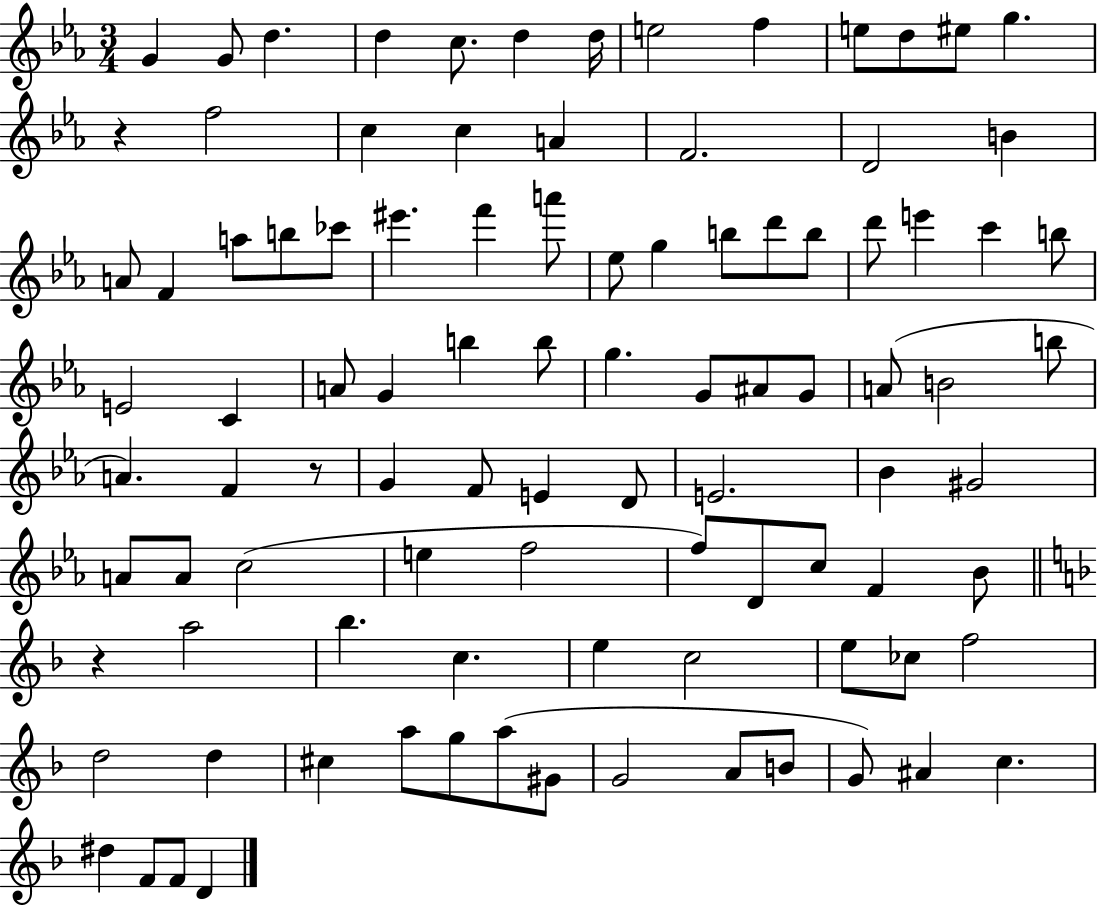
{
  \clef treble
  \numericTimeSignature
  \time 3/4
  \key ees \major
  g'4 g'8 d''4. | d''4 c''8. d''4 d''16 | e''2 f''4 | e''8 d''8 eis''8 g''4. | \break r4 f''2 | c''4 c''4 a'4 | f'2. | d'2 b'4 | \break a'8 f'4 a''8 b''8 ces'''8 | eis'''4. f'''4 a'''8 | ees''8 g''4 b''8 d'''8 b''8 | d'''8 e'''4 c'''4 b''8 | \break e'2 c'4 | a'8 g'4 b''4 b''8 | g''4. g'8 ais'8 g'8 | a'8( b'2 b''8 | \break a'4.) f'4 r8 | g'4 f'8 e'4 d'8 | e'2. | bes'4 gis'2 | \break a'8 a'8 c''2( | e''4 f''2 | f''8) d'8 c''8 f'4 bes'8 | \bar "||" \break \key f \major r4 a''2 | bes''4. c''4. | e''4 c''2 | e''8 ces''8 f''2 | \break d''2 d''4 | cis''4 a''8 g''8 a''8( gis'8 | g'2 a'8 b'8 | g'8) ais'4 c''4. | \break dis''4 f'8 f'8 d'4 | \bar "|."
}